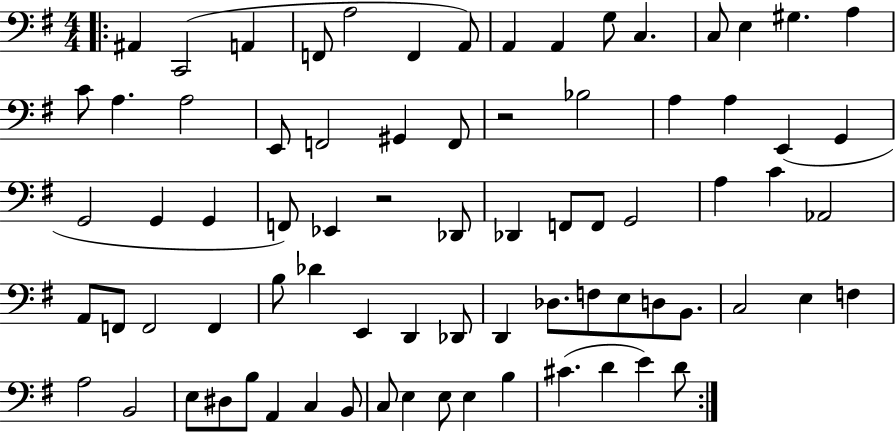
A#2/q C2/h A2/q F2/e A3/h F2/q A2/e A2/q A2/q G3/e C3/q. C3/e E3/q G#3/q. A3/q C4/e A3/q. A3/h E2/e F2/h G#2/q F2/e R/h Bb3/h A3/q A3/q E2/q G2/q G2/h G2/q G2/q F2/e Eb2/q R/h Db2/e Db2/q F2/e F2/e G2/h A3/q C4/q Ab2/h A2/e F2/e F2/h F2/q B3/e Db4/q E2/q D2/q Db2/e D2/q Db3/e. F3/e E3/e D3/e B2/e. C3/h E3/q F3/q A3/h B2/h E3/e D#3/e B3/e A2/q C3/q B2/e C3/e E3/q E3/e E3/q B3/q C#4/q. D4/q E4/q D4/e